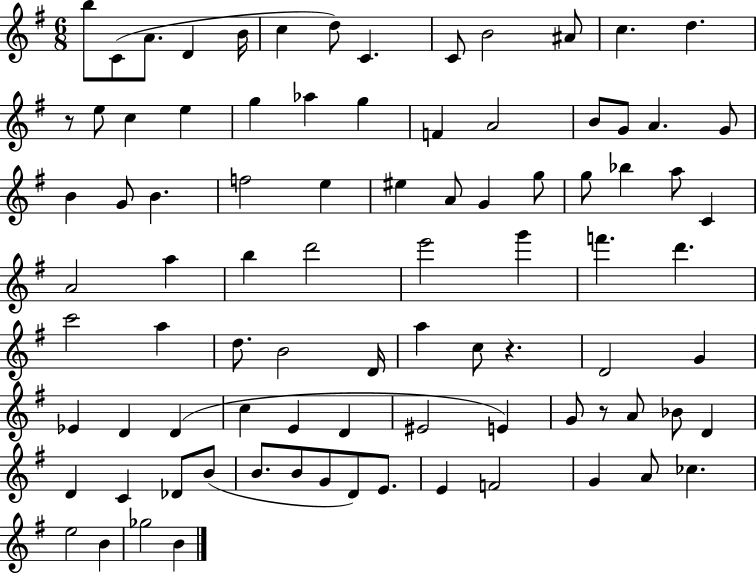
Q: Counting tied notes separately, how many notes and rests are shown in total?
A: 88